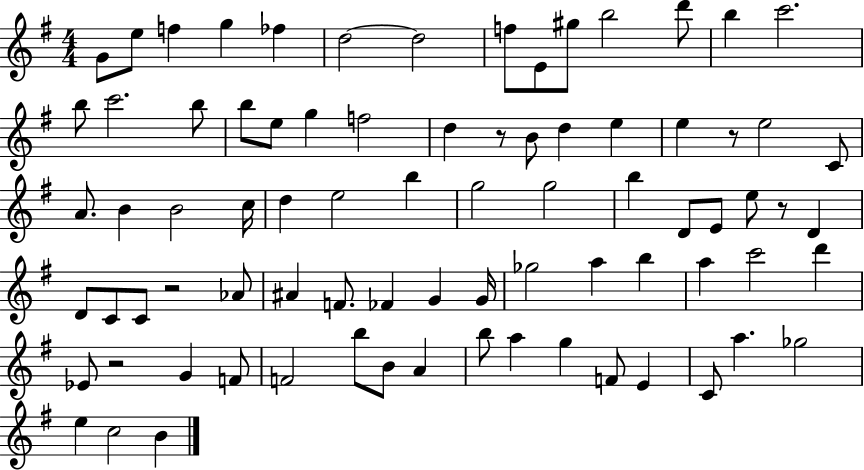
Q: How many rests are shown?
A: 5